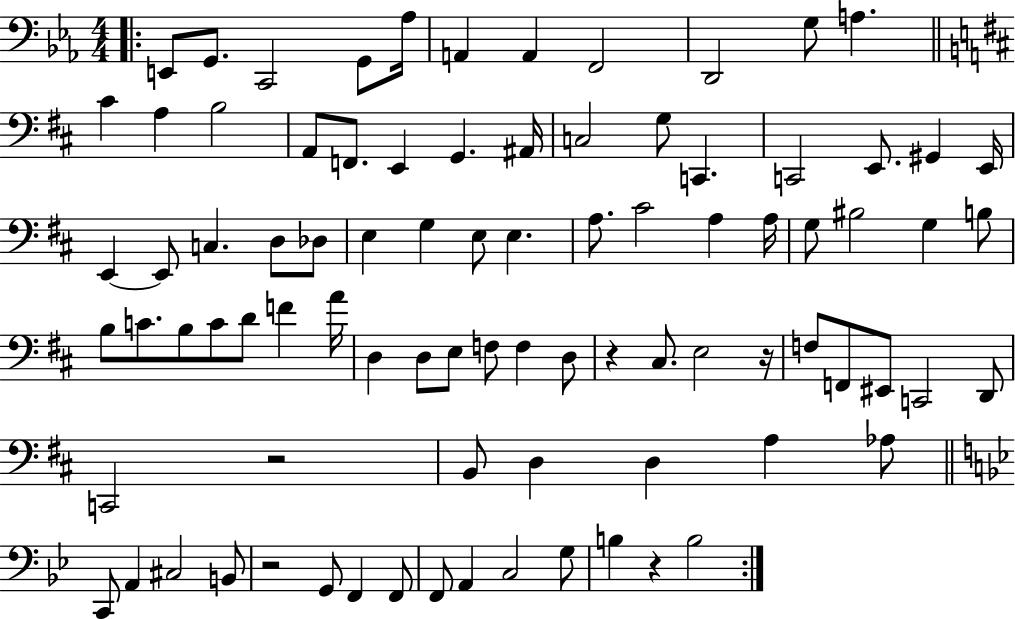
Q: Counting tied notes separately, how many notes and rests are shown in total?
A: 87